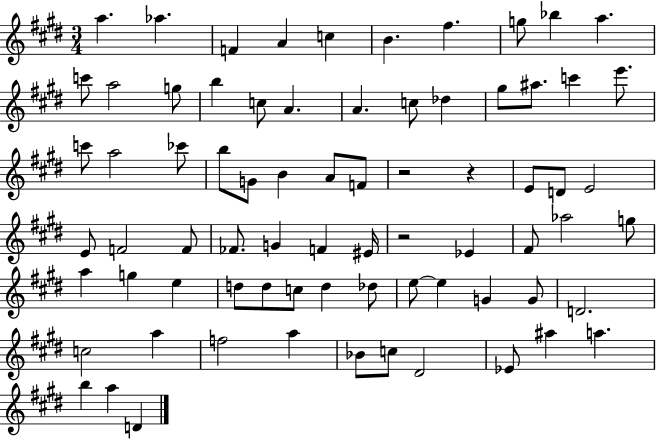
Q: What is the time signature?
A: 3/4